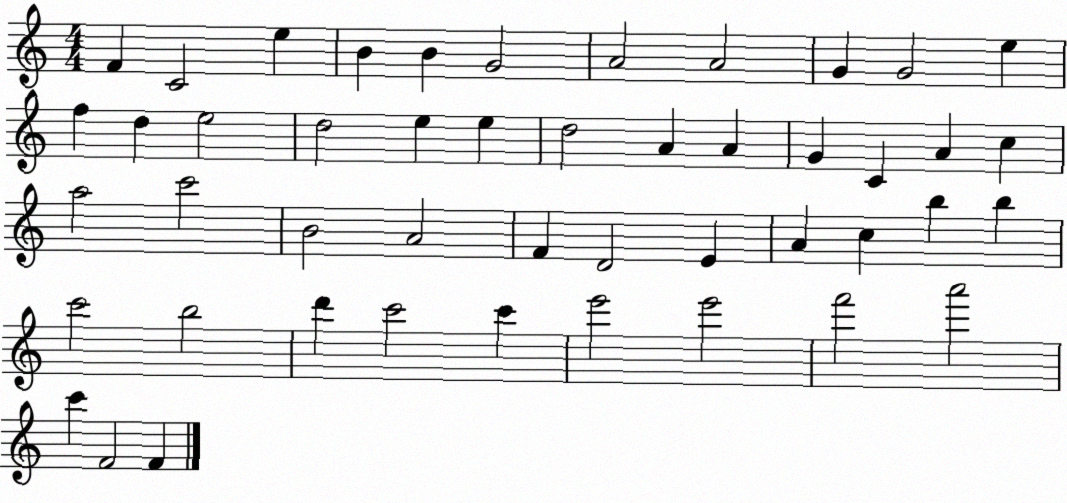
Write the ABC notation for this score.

X:1
T:
M:4/4
L:1/8
K:C
F2 C4 e2 | B2 B2 G4 | A4 A4 | G2 G4 e2 |
f2 d2 e4 | d4 e2 e2 | d4 A2 A2 | G2 C2 A2 c2 |
a4 c'4 | B4 A4 | F2 D4 E2 | A2 c2 b2 b2 |
c'4 b4 | d'2 c'4 c'2 | e'4 e'4 | f'4 a'4 |
c'2 F4 F2 |]